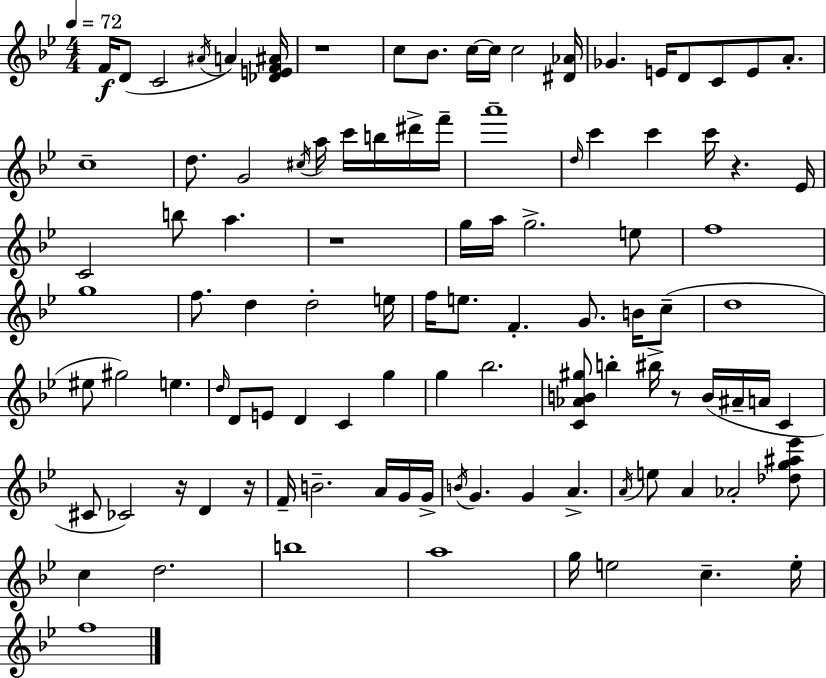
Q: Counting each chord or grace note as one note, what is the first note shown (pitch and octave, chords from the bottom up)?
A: F4